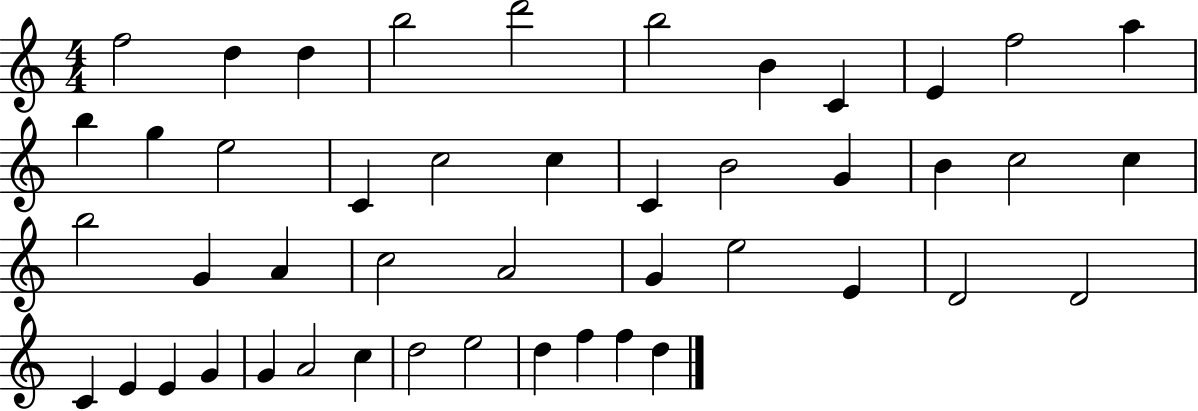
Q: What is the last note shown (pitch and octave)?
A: D5